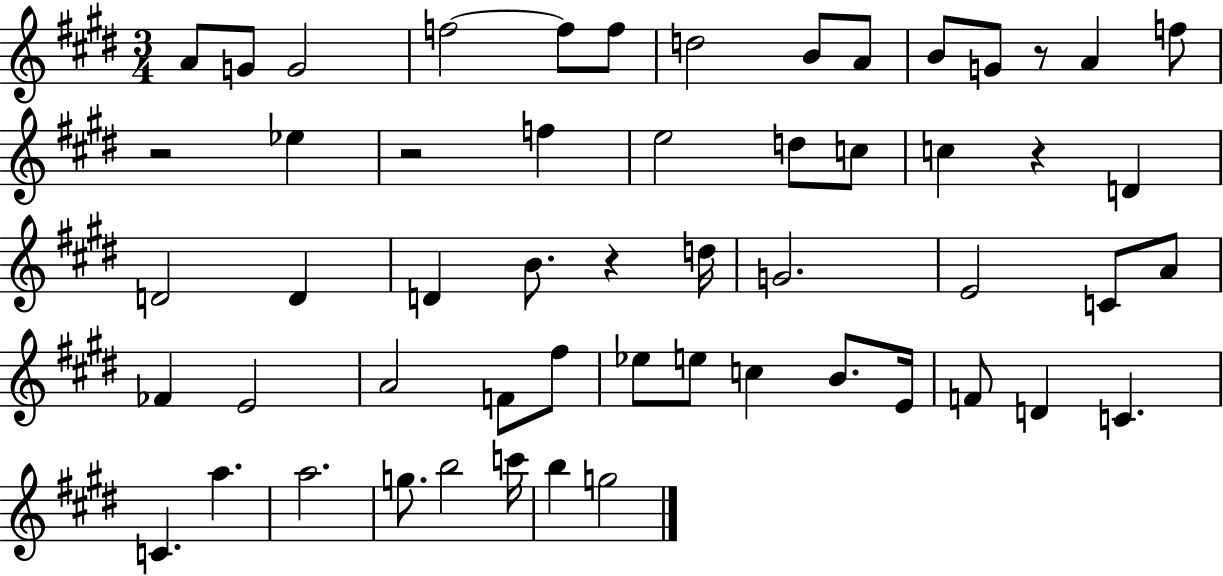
A4/e G4/e G4/h F5/h F5/e F5/e D5/h B4/e A4/e B4/e G4/e R/e A4/q F5/e R/h Eb5/q R/h F5/q E5/h D5/e C5/e C5/q R/q D4/q D4/h D4/q D4/q B4/e. R/q D5/s G4/h. E4/h C4/e A4/e Fb4/q E4/h A4/h F4/e F#5/e Eb5/e E5/e C5/q B4/e. E4/s F4/e D4/q C4/q. C4/q. A5/q. A5/h. G5/e. B5/h C6/s B5/q G5/h